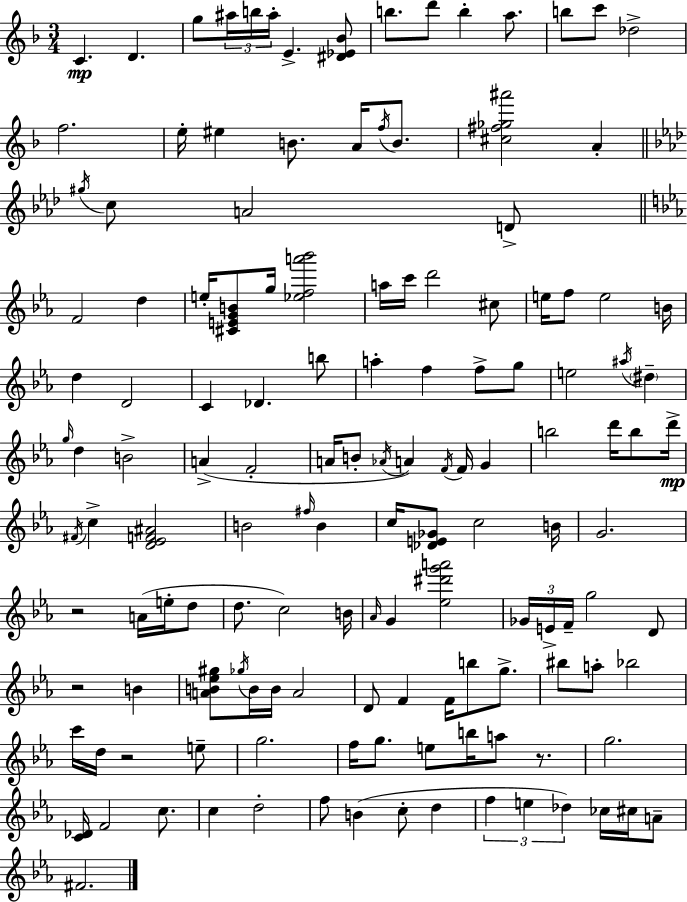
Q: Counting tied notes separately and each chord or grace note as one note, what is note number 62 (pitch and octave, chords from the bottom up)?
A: Ab4